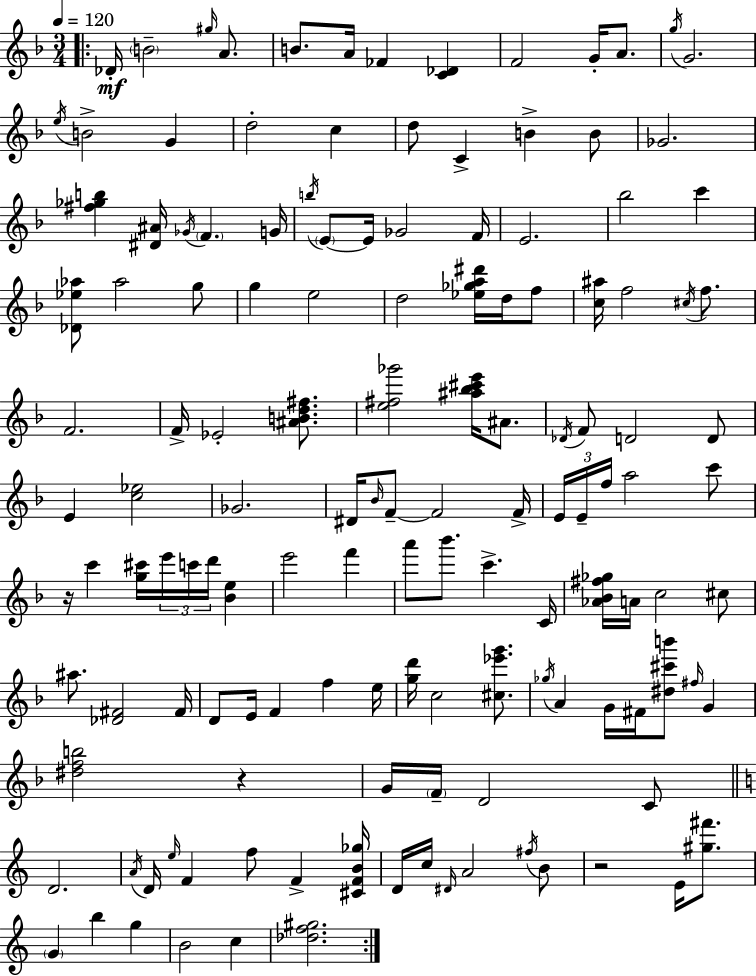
X:1
T:
M:3/4
L:1/8
Q:1/4=120
K:Dm
|: !mf!._D/2 !tenuto!=B4 {^g/2} A3/2 | =B3/2 A/2 _F2 [C_D]2 | F4 .G/2 A3/2 | {/g/2} G6 |
{/e/2} !accent!=B4 G2 | .d4 c2 | d !accent!C2 !accent!=B2 =B | _G6 |
[^f_g=b]2 [^D^A]/2 {/_G/2} =F3 =G/2 | {/=b/2} E- E/2 _G4 F/2 | E6 | b4 c'2 |
[_D_e_a] _a4 g | g2 e4 | d4 [_e_ga^d']/2 =d/2 f | [c^a]/2 f4 {/^c/2} f3/2 |
F6 | !accent!F/2 ._E4 [^A=Bd^f]3/2 | [e^f_g']4 [^ab^c'e']/2 ^A3/2 | {/_D/2} F =D4 =D |
E2 [c_e]4 | _G6 | ^D/2 {B/2} !tenuto!F- F4 !accent!F/2 | (3E/2 !tenuto!E/2 f/2 a4 c' |
z/2 c'2 [g^c']/2 (3e'/2 =c'/2 d'/2 [Be]2 | e'4 f'2 | a' b'3/2 !accent!c'3 C/2 | [_AB^f_g]/2 =A/2 c4 ^c |
^a3/2 [_D^F]4 ^F/2 | D E/2 F2 f2 e/2 | [gd']/2 c4 [^c_e'g']3/2 | {/_g/2} A2 =G/2 ^F/2 [^d^c'=b'] {^f/2} =G2 |
[^df=b]4 z2 | G/2 !tenuto!F/2 D4 C ||
K:Am
D6 | {/A/2} D/2 {e/2} F2 f !accent!F2 [^CFB_g]/2 | D/2 c/2 {^D/2} A4 {/^f/2} B | z4 E/2 [^g^f']3/2 |
G2 b2 g2 | B4 c2 | [_df^g]6 :|